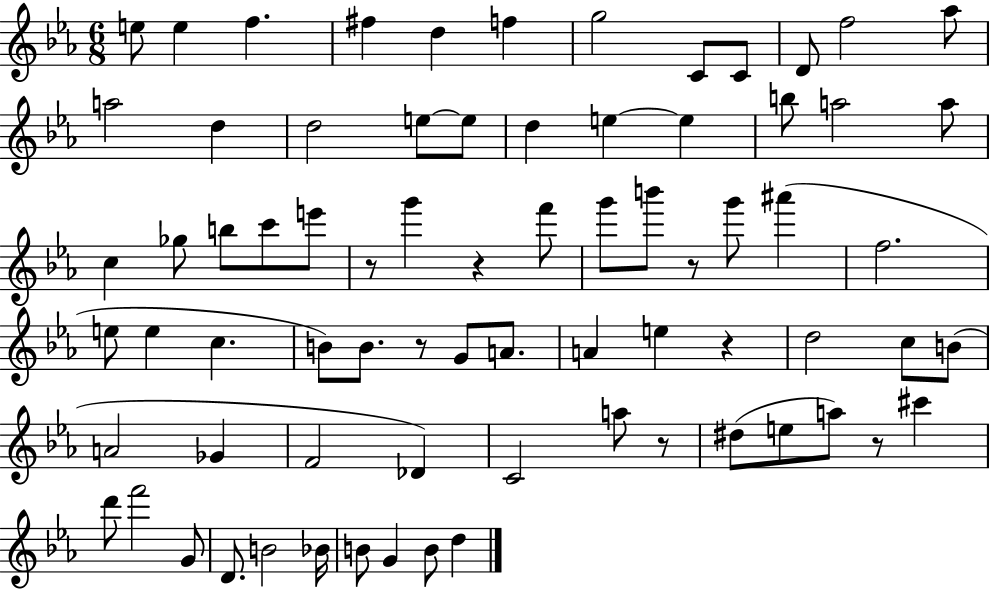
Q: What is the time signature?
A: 6/8